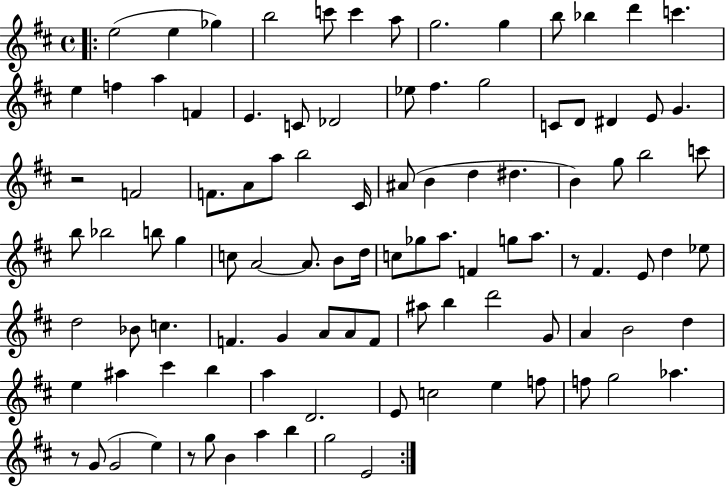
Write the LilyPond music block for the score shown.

{
  \clef treble
  \time 4/4
  \defaultTimeSignature
  \key d \major
  \repeat volta 2 { \bar ".|:" e''2( e''4 ges''4) | b''2 c'''8 c'''4 a''8 | g''2. g''4 | b''8 bes''4 d'''4 c'''4. | \break e''4 f''4 a''4 f'4 | e'4. c'8 des'2 | ees''8 fis''4. g''2 | c'8 d'8 dis'4 e'8 g'4. | \break r2 f'2 | f'8. a'8 a''8 b''2 cis'16 | ais'8( b'4 d''4 dis''4. | b'4) g''8 b''2 c'''8 | \break b''8 bes''2 b''8 g''4 | c''8 a'2~ a'8. b'8 d''16 | c''8 ges''8 a''8. f'4 g''8 a''8. | r8 fis'4. e'8 d''4 ees''8 | \break d''2 bes'8 c''4. | f'4. g'4 a'8 a'8 f'8 | ais''8 b''4 d'''2 g'8 | a'4 b'2 d''4 | \break e''4 ais''4 cis'''4 b''4 | a''4 d'2. | e'8 c''2 e''4 f''8 | f''8 g''2 aes''4. | \break r8 g'8( g'2 e''4) | r8 g''8 b'4 a''4 b''4 | g''2 e'2 | }
}